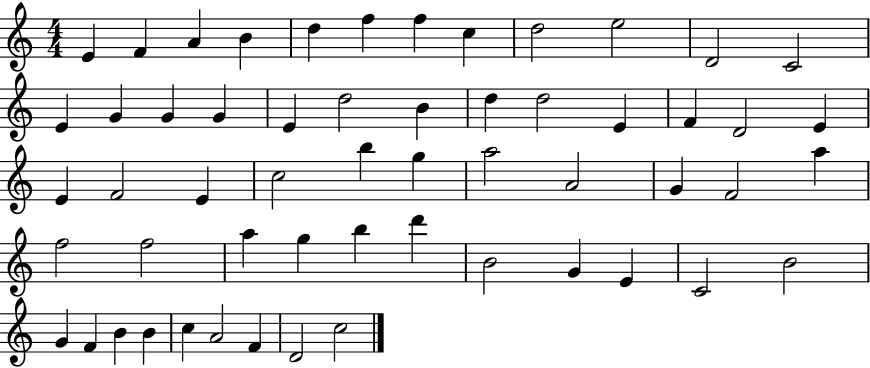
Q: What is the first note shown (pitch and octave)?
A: E4